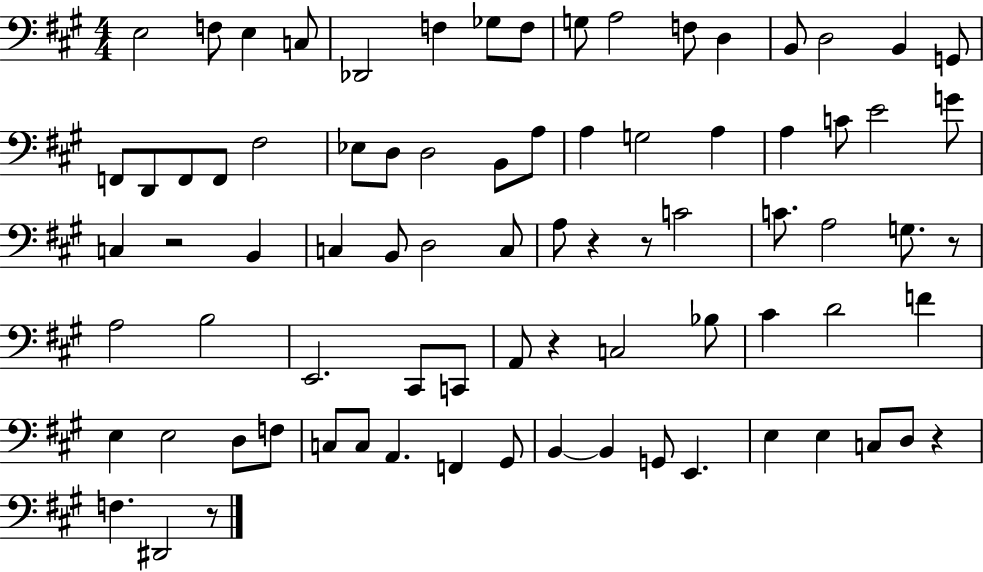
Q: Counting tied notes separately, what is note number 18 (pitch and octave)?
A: D2